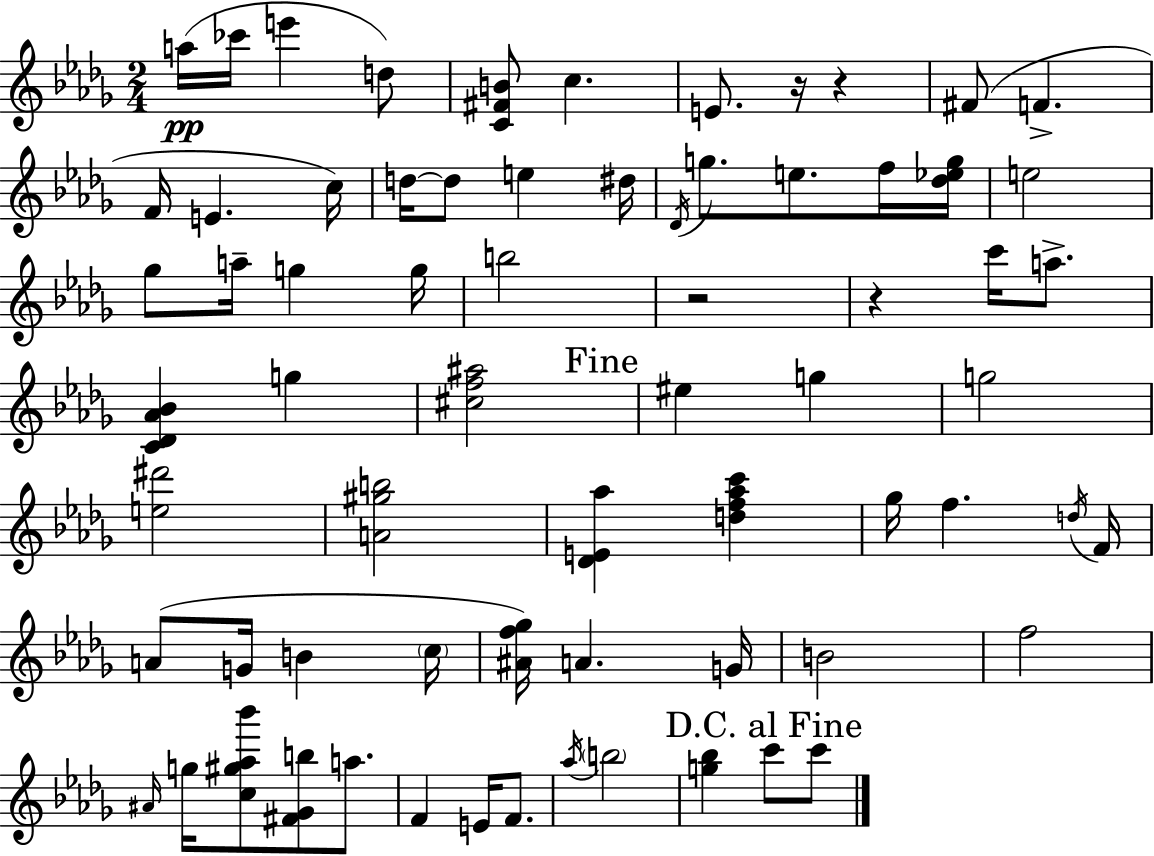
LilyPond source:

{
  \clef treble
  \numericTimeSignature
  \time 2/4
  \key bes \minor
  a''16(\pp ces'''16 e'''4 d''8) | <c' fis' b'>8 c''4. | e'8. r16 r4 | fis'8( f'4.-> | \break f'16 e'4. c''16) | d''16~ d''8 e''4 dis''16 | \acciaccatura { des'16 } g''8. e''8. f''16 <des'' ees'' g''>16 | e''2 | \break ges''8 a''16-- g''4 g''16 | b''2 | r2 | r4 c'''16 a''8.-> | \break <c' des' aes' bes'>4 g''4 | <cis'' f'' ais''>2 | \once \override Score.RehearsalMark.break-visibility = #begin-of-line-invisible \once \override Score.RehearsalMark.self-alignment-X = #RIGHT \mark "Fine" eis''4 g''4 | g''2 | \break <e'' dis'''>2 | <a' gis'' b''>2 | <des' e' aes''>4 <d'' f'' aes'' c'''>4 | ges''16 f''4. \acciaccatura { d''16 } f'16 | \break a'8( g'16 b'4 \parenthesize c''16 | <ais' f'' ges''>16) a'4. g'16 | b'2 | f''2 | \break \grace { ais'16 } g''16 <c'' gis'' aes'' bes'''>8 <fis' ges' b''>8 a''8. | f'4 e'16 f'8. | \acciaccatura { aes''16 } \parenthesize b''2 | <g'' bes''>4 c'''8 c'''8 | \break \once \override Score.RehearsalMark.break-visibility = #begin-of-line-invisible \once \override Score.RehearsalMark.self-alignment-X = #RIGHT \mark "D.C. al Fine" \bar "|."
}